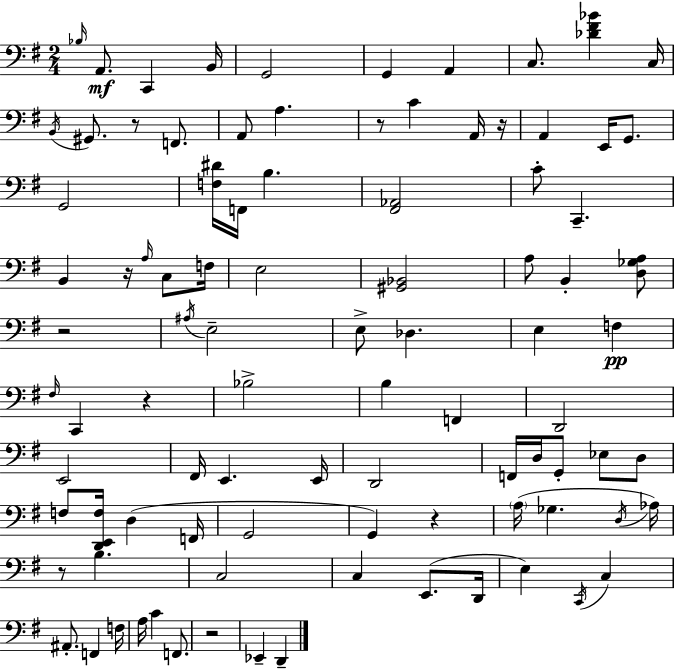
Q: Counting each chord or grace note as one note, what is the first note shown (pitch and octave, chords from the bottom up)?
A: Bb3